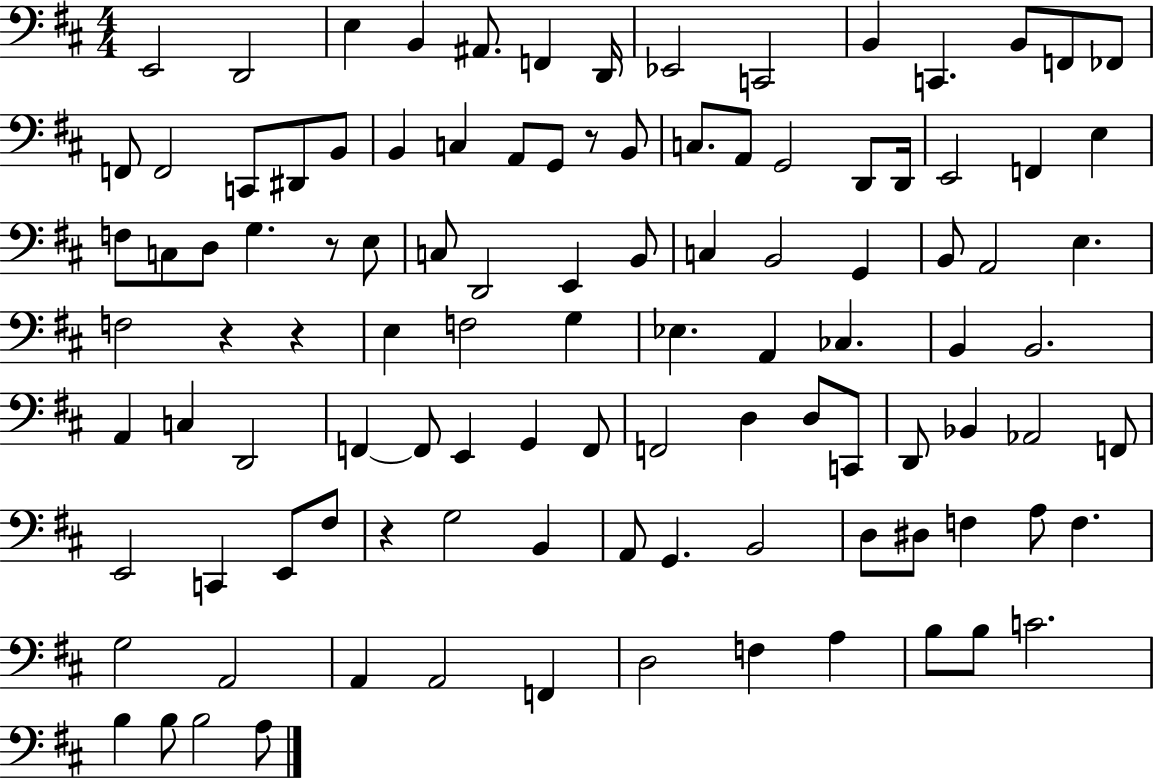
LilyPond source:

{
  \clef bass
  \numericTimeSignature
  \time 4/4
  \key d \major
  e,2 d,2 | e4 b,4 ais,8. f,4 d,16 | ees,2 c,2 | b,4 c,4. b,8 f,8 fes,8 | \break f,8 f,2 c,8 dis,8 b,8 | b,4 c4 a,8 g,8 r8 b,8 | c8. a,8 g,2 d,8 d,16 | e,2 f,4 e4 | \break f8 c8 d8 g4. r8 e8 | c8 d,2 e,4 b,8 | c4 b,2 g,4 | b,8 a,2 e4. | \break f2 r4 r4 | e4 f2 g4 | ees4. a,4 ces4. | b,4 b,2. | \break a,4 c4 d,2 | f,4~ f,8 e,4 g,4 f,8 | f,2 d4 d8 c,8 | d,8 bes,4 aes,2 f,8 | \break e,2 c,4 e,8 fis8 | r4 g2 b,4 | a,8 g,4. b,2 | d8 dis8 f4 a8 f4. | \break g2 a,2 | a,4 a,2 f,4 | d2 f4 a4 | b8 b8 c'2. | \break b4 b8 b2 a8 | \bar "|."
}